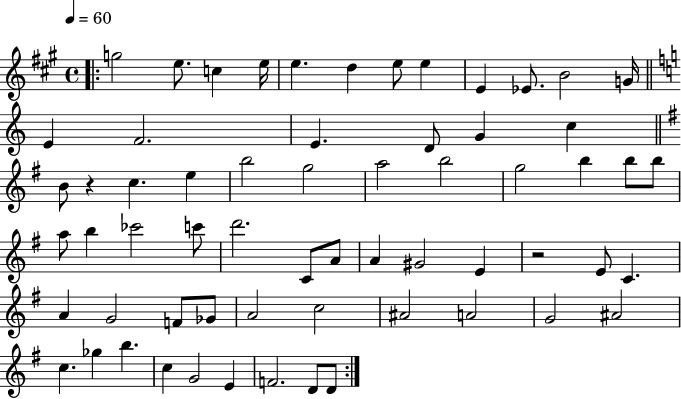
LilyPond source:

{
  \clef treble
  \time 4/4
  \defaultTimeSignature
  \key a \major
  \tempo 4 = 60
  \repeat volta 2 { \bar ".|:" g''2 e''8. c''4 e''16 | e''4. d''4 e''8 e''4 | e'4 ees'8. b'2 g'16 | \bar "||" \break \key c \major e'4 f'2. | e'4. d'8 g'4 c''4 | \bar "||" \break \key e \minor b'8 r4 c''4. e''4 | b''2 g''2 | a''2 b''2 | g''2 b''4 b''8 b''8 | \break a''8 b''4 ces'''2 c'''8 | d'''2. c'8 a'8 | a'4 gis'2 e'4 | r2 e'8 c'4. | \break a'4 g'2 f'8 ges'8 | a'2 c''2 | ais'2 a'2 | g'2 ais'2 | \break c''4. ges''4 b''4. | c''4 g'2 e'4 | f'2. d'8 d'8 | }
}